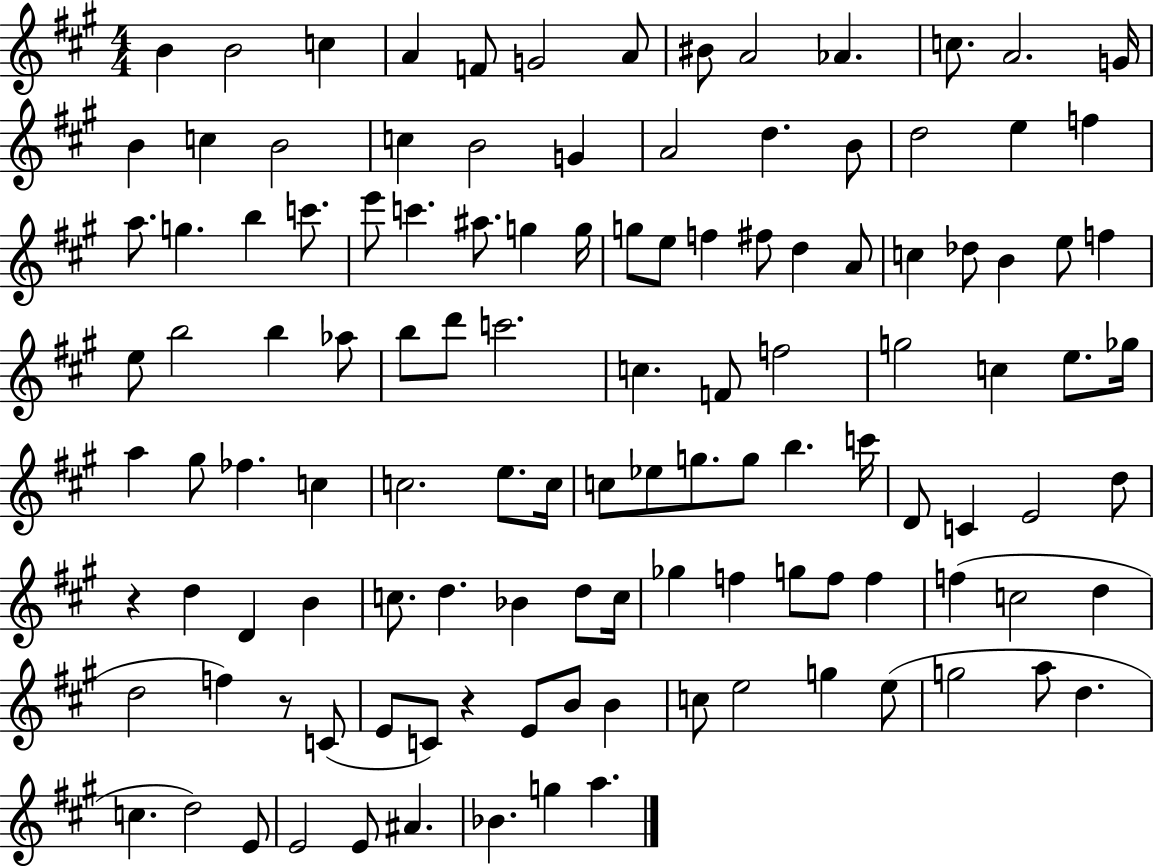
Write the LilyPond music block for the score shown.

{
  \clef treble
  \numericTimeSignature
  \time 4/4
  \key a \major
  b'4 b'2 c''4 | a'4 f'8 g'2 a'8 | bis'8 a'2 aes'4. | c''8. a'2. g'16 | \break b'4 c''4 b'2 | c''4 b'2 g'4 | a'2 d''4. b'8 | d''2 e''4 f''4 | \break a''8. g''4. b''4 c'''8. | e'''8 c'''4. ais''8. g''4 g''16 | g''8 e''8 f''4 fis''8 d''4 a'8 | c''4 des''8 b'4 e''8 f''4 | \break e''8 b''2 b''4 aes''8 | b''8 d'''8 c'''2. | c''4. f'8 f''2 | g''2 c''4 e''8. ges''16 | \break a''4 gis''8 fes''4. c''4 | c''2. e''8. c''16 | c''8 ees''8 g''8. g''8 b''4. c'''16 | d'8 c'4 e'2 d''8 | \break r4 d''4 d'4 b'4 | c''8. d''4. bes'4 d''8 c''16 | ges''4 f''4 g''8 f''8 f''4 | f''4( c''2 d''4 | \break d''2 f''4) r8 c'8( | e'8 c'8) r4 e'8 b'8 b'4 | c''8 e''2 g''4 e''8( | g''2 a''8 d''4. | \break c''4. d''2) e'8 | e'2 e'8 ais'4. | bes'4. g''4 a''4. | \bar "|."
}